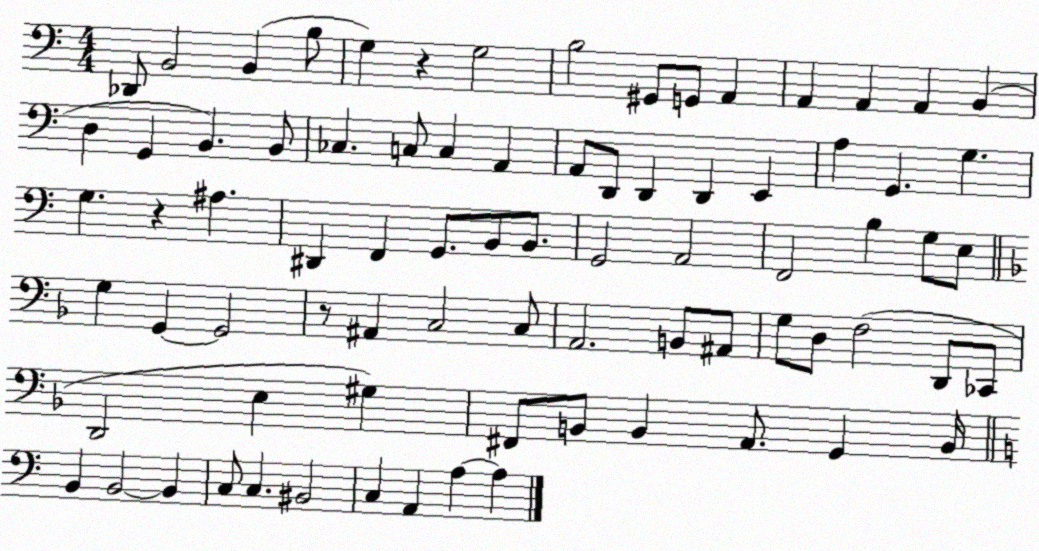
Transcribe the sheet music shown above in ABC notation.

X:1
T:
M:4/4
L:1/8
K:C clef=bass
_D,, B,,4 (B,,2 B, | G,2) z2 G,4 | B,4 ^G,, =G,, A,,2 | A,,2 A,,2 A,,2 (B,,2 |
D,2 G,,2 B,,3) B,, | _C,3 =C, =C,2 A,,2 | A,, D,, D,,2 D,,2 E,,2 | A,2 G,,3 G,3 |
G,3 z2 ^A,3 | ^D,,2 F,,2 G,,3/2 B,, B,,3/2 | G,,4 A,,4 | F,,4 B,2 G, E, ||
K:F clef=bass
G,2 G,,2- G,,4 | z ^A,,2 C,4 C, | A,,6 =B,, ^A,, | G, D, (F,4 D,, _C,, |
D,,4 E,2 ^G,2) | ^F,, =B,, =B,,2 A,,3/2 G,,2 =B,,/2 ||
K:C clef=bass
B,,2 B,,4- B,,2 | C, C,3 ^B,,4 | C,2 A,,2 A,2- A,2 |]